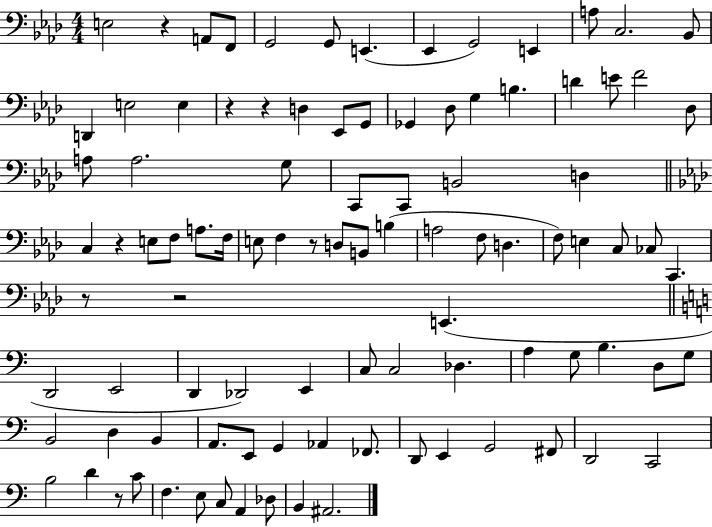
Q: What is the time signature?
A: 4/4